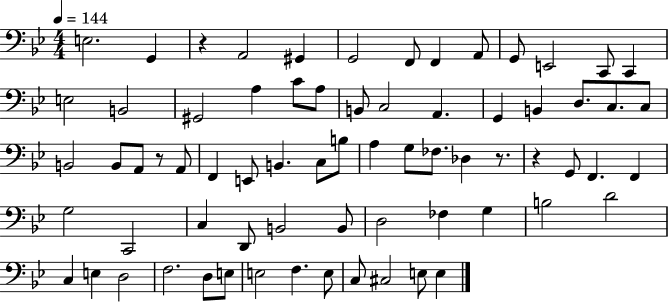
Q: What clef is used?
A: bass